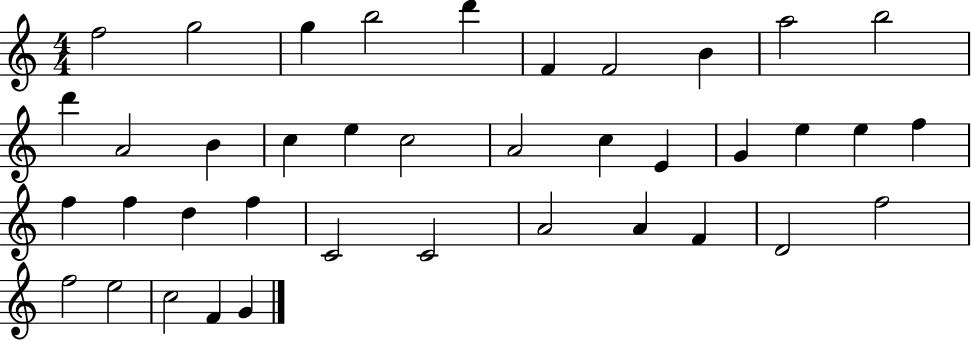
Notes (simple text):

F5/h G5/h G5/q B5/h D6/q F4/q F4/h B4/q A5/h B5/h D6/q A4/h B4/q C5/q E5/q C5/h A4/h C5/q E4/q G4/q E5/q E5/q F5/q F5/q F5/q D5/q F5/q C4/h C4/h A4/h A4/q F4/q D4/h F5/h F5/h E5/h C5/h F4/q G4/q